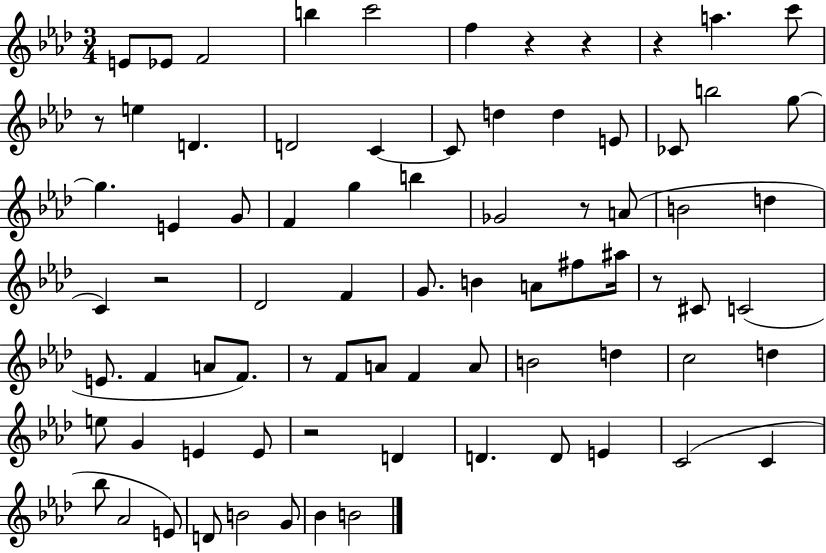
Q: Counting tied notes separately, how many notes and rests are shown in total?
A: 78